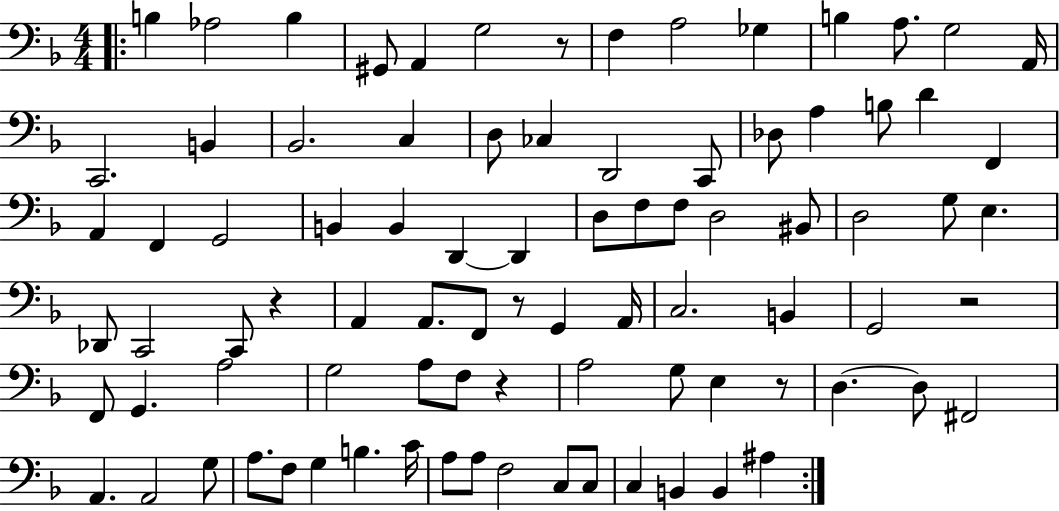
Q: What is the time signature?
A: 4/4